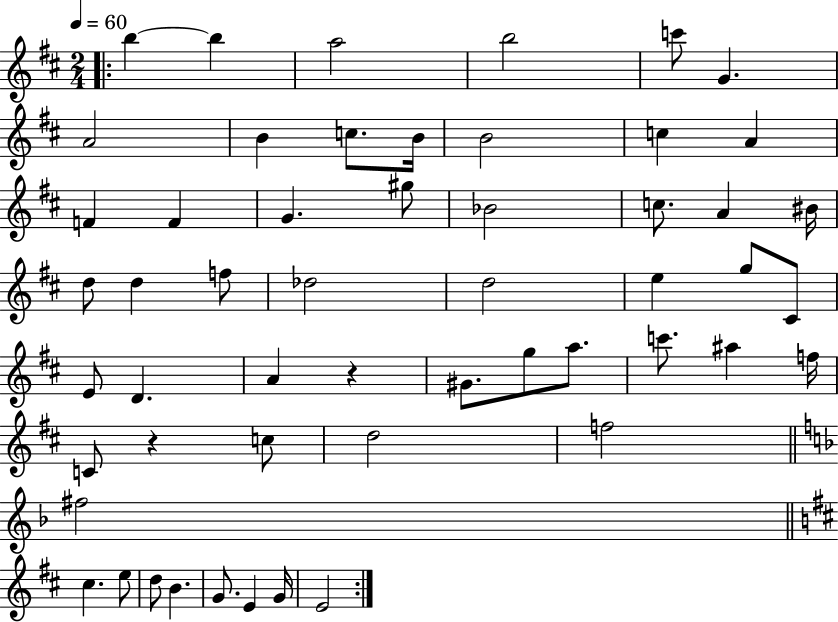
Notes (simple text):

B5/q B5/q A5/h B5/h C6/e G4/q. A4/h B4/q C5/e. B4/s B4/h C5/q A4/q F4/q F4/q G4/q. G#5/e Bb4/h C5/e. A4/q B#4/s D5/e D5/q F5/e Db5/h D5/h E5/q G5/e C#4/e E4/e D4/q. A4/q R/q G#4/e. G5/e A5/e. C6/e. A#5/q F5/s C4/e R/q C5/e D5/h F5/h F#5/h C#5/q. E5/e D5/e B4/q. G4/e. E4/q G4/s E4/h